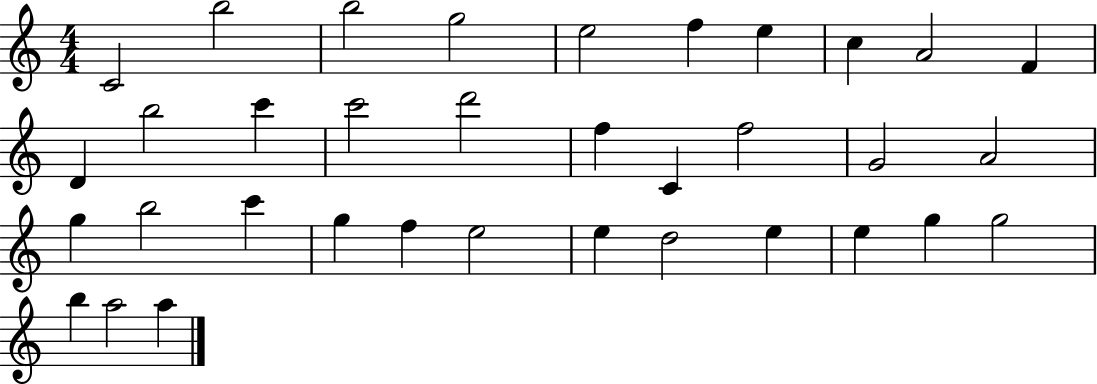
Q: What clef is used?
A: treble